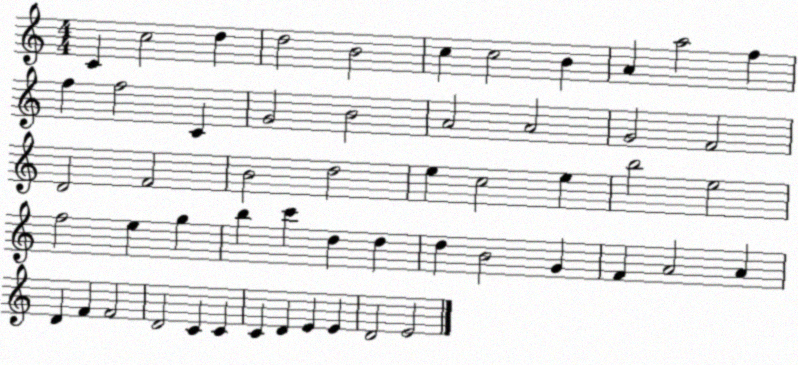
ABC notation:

X:1
T:
M:4/4
L:1/8
K:C
C2 c4 d2 | d4 B4 | c2 c4 B2 | A2 a4 f2 |
f2 f4 C2 | G4 B4 | A4 A4 | G4 F4 |
D4 F4 | B4 d4 | e2 c4 e2 | b4 e4 |
f4 e2 g2 | b2 c'2 d2 d2 | d2 B4 G2 | F2 A4 A2 |
D2 F2 F4 | D4 C2 C2 | C2 D2 E2 E2 | D4 E4 |]